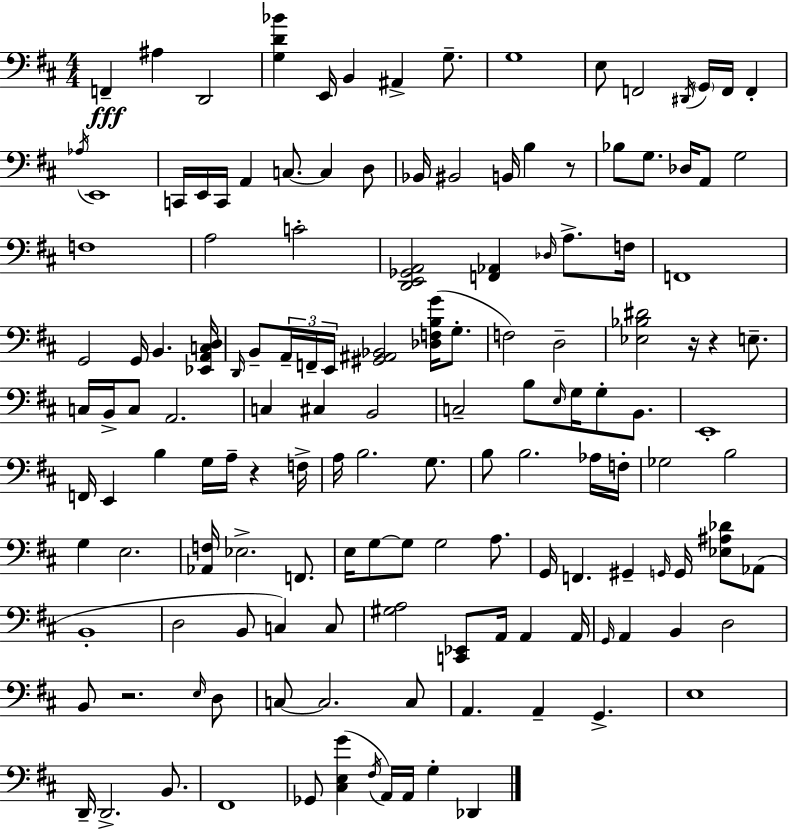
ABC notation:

X:1
T:
M:4/4
L:1/8
K:D clef=bass
!fff!!tenuto!=F,,2 ^A,2 D,,4 | [G,D_B]2 E,,/2 =B,,2 !accent!^A,,2 !tenuto!G,3/2 | G,8 | E, =F,,4 {/^D,,/2} G,,/2 =F,,/2 .=F,,2 |
{/_A,/2} E,,8 | =C,,/2 E,,/2 =C,,/2 A,,2 =C,3/2- =C,2 D, | _B,,/2 ^B,,4 =B,,/2 =B,2 z | _B, G,3/2 _D,/2 A,, G,4 |
=F,8 | A,4 .=C4 | [D,,E,,_G,,A,,]4 [=F,,_A,,]2 {_D,/2} !accent!=A,3/2 =F,/2 | =F,,8 |
G,,4 G,,/2 B,,3 [_E,,A,,=C,D,]/2 | {D,,/2} !tenuto!B,, (3!tenuto!A,,/2 !tenuto!=F,,/2 E,,/2 [^G,,^A,,_B,,]4 ([_D,=F,=B,=G]/2 .=G,3/2 | =F,4) !tenuto!D,4 | [_E,_B,^D]4 z/2 z2 !tenuto!=E,3/2 |
=C,/2 !accent!B,,/2 =C, A,,6 | =C,2 ^C,2 B,,4 | !tenuto!=C,4 B, {E,/2} G,/2 .G, B,,3/2 | .E,,8 |
=F,,/2 E,,2 B,2 G,/2 !tenuto!A,/2 z2 !accent!=F,/2 | A,/2 B,6 G,3/2 | B, B,6 _A,/2 .=F,/2 | _G,4 B,4 |
G,2 E,6 | [_A,,=F,]/2 !accent!_E,6 =F,,3/2 | E,/2 G,- G, G,4 A,3/2 | G,,/2 =F,,3 !tenuto!^G,,2 {=G,,/2} =G,,/2 [_E,^A,_D] (_A,, |
.B,,8 | D,4 B,, =C,2) =C, | [^G,A,]4 [=C,,_E,,] A,,/2 A,,2 A,,/2 | {G,,/2} A,,2 B,,2 D,4 |
B,, z6 {E,/2} D, | =C,- =C,6 =C, | A,,3 !tenuto!A,,2 !accent!G,,3 | E,8 |
!tenuto!D,,/2 !accent!D,,6 B,,3/2 | F,,8 | _G,, ([C,E,=G]2 {/F,/2} A,,/2) A,,/2 .=G,2 _D,,2 |]